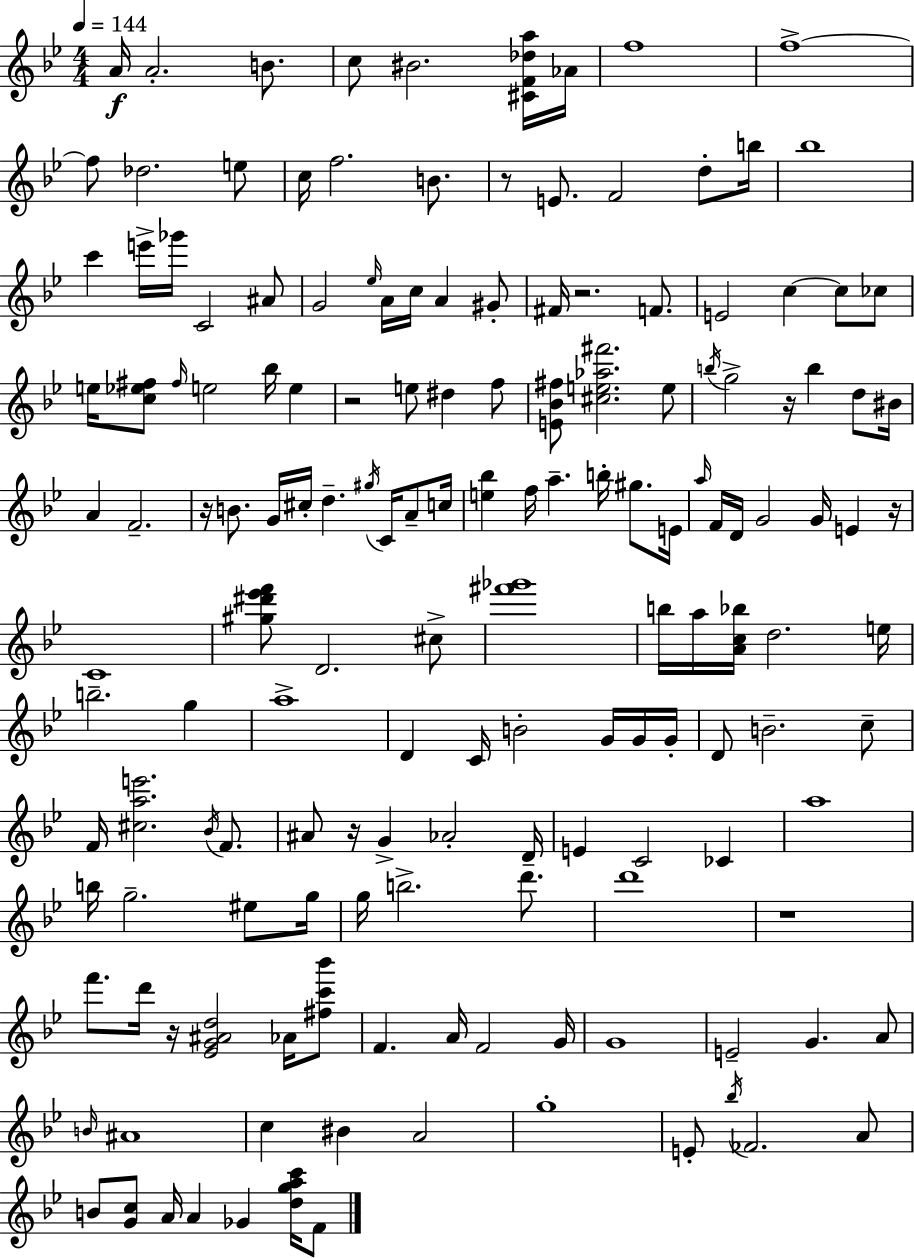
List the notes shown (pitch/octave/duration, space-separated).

A4/s A4/h. B4/e. C5/e B#4/h. [C#4,F4,Db5,A5]/s Ab4/s F5/w F5/w F5/e Db5/h. E5/e C5/s F5/h. B4/e. R/e E4/e. F4/h D5/e B5/s Bb5/w C6/q E6/s Gb6/s C4/h A#4/e G4/h {Eb5/s} A4/s C5/s A4/q G#4/e F#4/s R/h. F4/e. E4/h C5/q C5/e Cb5/e E5/s [C5,Eb5,F#5]/e {F#5/s} E5/h Bb5/s E5/q R/h E5/e D#5/q F5/e [E4,Bb4,F#5]/e [C#5,E5,Ab5,F#6]/h. E5/e {B5/s} G5/h R/s B5/q D5/e B#4/s A4/q F4/h. R/s B4/e. G4/s C#5/s D5/q. {G#5/s} C4/s A4/e C5/s [E5,Bb5]/q F5/s A5/q. B5/s G#5/e. E4/s {A5/s} F4/s D4/s G4/h G4/s E4/q R/s C4/w [G#5,D#6,Eb6,F6]/e D4/h. C#5/e [F#6,Gb6]/w B5/s A5/s [A4,C5,Bb5]/s D5/h. E5/s B5/h. G5/q A5/w D4/q C4/s B4/h G4/s G4/s G4/s D4/e B4/h. C5/e F4/s [C#5,A5,E6]/h. {Bb4/s} F4/e. A#4/e R/s G4/q Ab4/h D4/s E4/q C4/h Cb4/q A5/w B5/s G5/h. E#5/e G5/s G5/s B5/h. D6/e. D6/w R/w F6/e. D6/s R/s [Eb4,G4,A#4,D5]/h Ab4/s [F#5,C6,Bb6]/e F4/q. A4/s F4/h G4/s G4/w E4/h G4/q. A4/e {B4/s} A#4/w C5/q B#4/q A4/h G5/w E4/e {Bb5/s} Fb4/h. A4/e B4/e [G4,C5]/e A4/s A4/q Gb4/q [D5,G5,A5,C6]/s F4/e